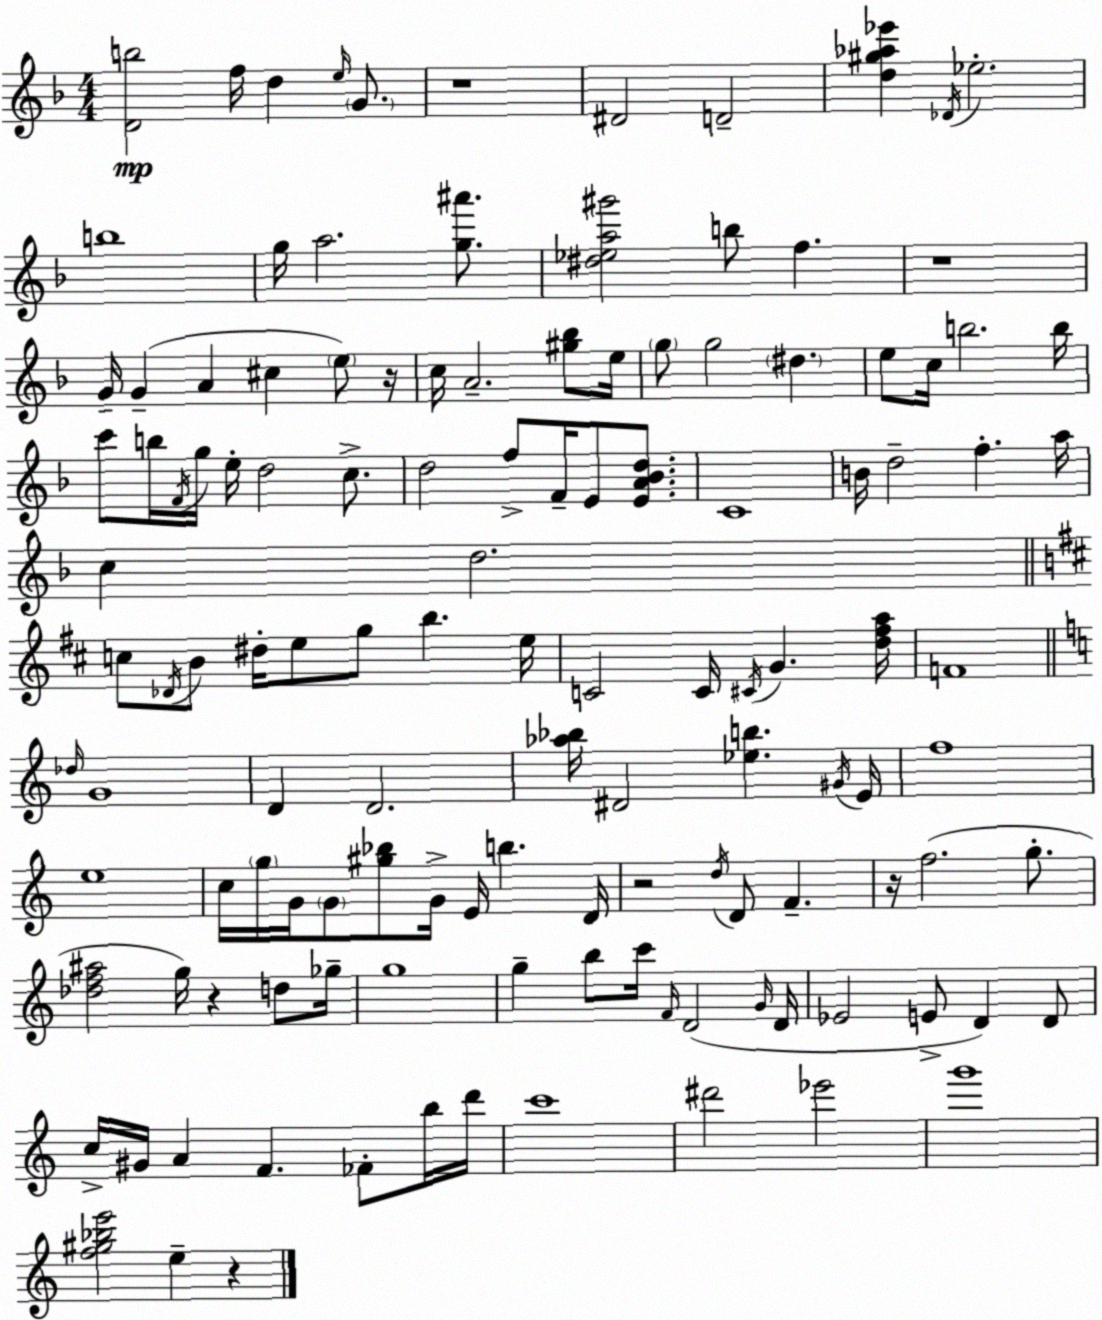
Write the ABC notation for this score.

X:1
T:
M:4/4
L:1/8
K:F
!mp![D=b]4 f/2 d2 {e/2} G3/2 | z8 | ^D4 !tenuto!=D4 | [d^g_a_e']2 {/_D/2} ._e6 |
=b8 | g/2 a6 [g^a']3/2 | [^d_ea^g']4 =b f3 | z8 |
!tenuto!G/2 (!tenuto!G2 A2 ^c2 e) z/2 | c/2 !tenuto!A6 [^gb] e/2 | g g4 ^d3 | e c/2 =b6 =b/2 |
c' =b/2 {/F/2} g/2 .e/2 d4 !accent!c3/2 | d4 !accent!f !tenuto!F/2 E [EABd]3/2 | C8 | =B/2 !tenuto!d4 .f3 a/2 |
c2 d6 ||
K:D
=c {/_D/2} B .^d/2 e g b3 e/2 | =C4 =C/2 {/^C/2} G3 [dfa]/2 | =F8 ||
K:Am
{_d/2} G8 | D2 D6 | [_a_b]/2 ^D4 [_e=b]3 {/^G/2} =E/2 | f8 |
e8 | c/2 g/2 G/2 G [^g_b] !accent!=G/2 E/2 =b3 D/2 | z4 {/d/2} D !tenuto!F3 | z/2 (f6 .g3/2 |
[_df^a]4 g/2) z2 =d !tenuto!_g/2 | g8 | !tenuto!g2 b c'/2 {F/2} (D4 {G/2} D/2 | _E4 !accent!=E D2) D |
!accent!c/2 ^G/2 A2 F3 ._F b/2 d'/2 | c'8 | ^d'4 _e'4 | g'8 |
[f^g_be']4 !tenuto!e2 z2 |]